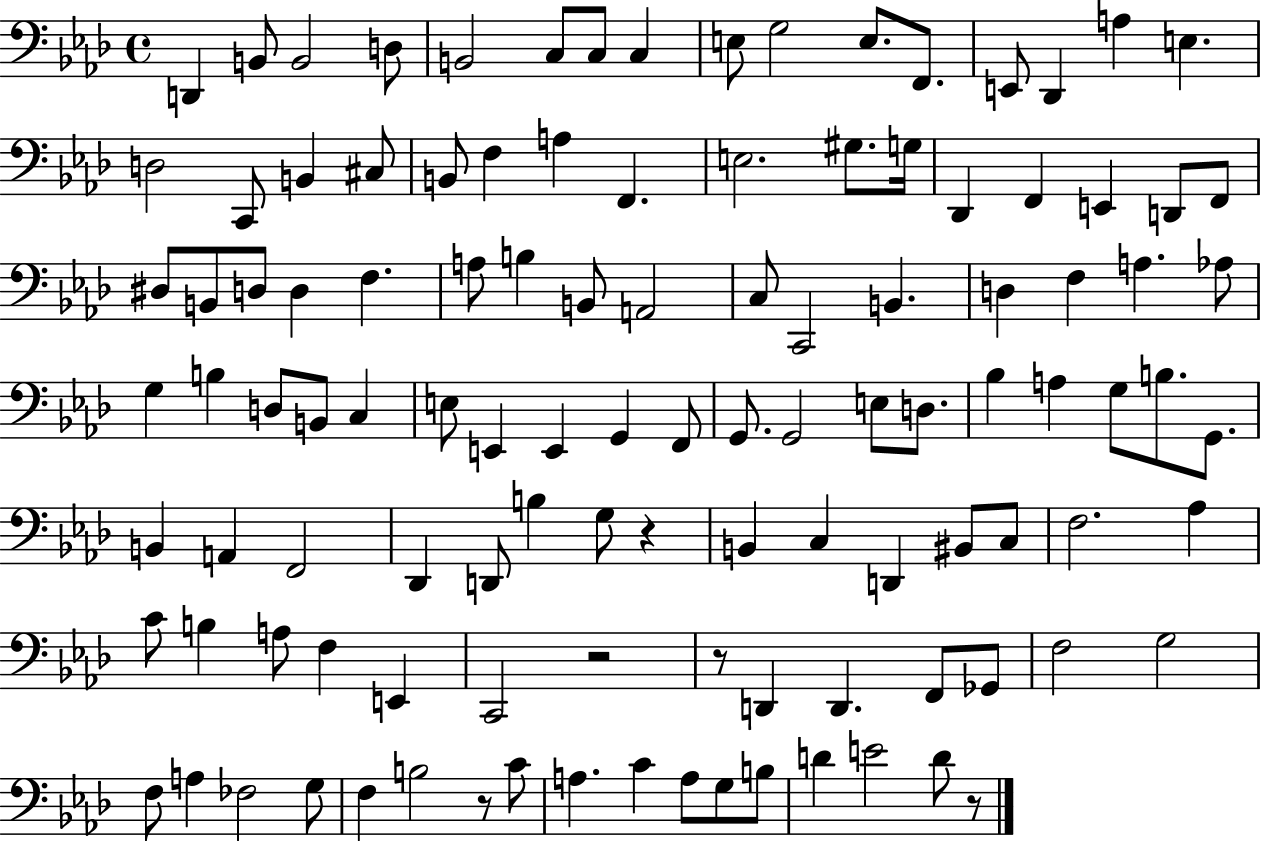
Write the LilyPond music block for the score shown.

{
  \clef bass
  \time 4/4
  \defaultTimeSignature
  \key aes \major
  d,4 b,8 b,2 d8 | b,2 c8 c8 c4 | e8 g2 e8. f,8. | e,8 des,4 a4 e4. | \break d2 c,8 b,4 cis8 | b,8 f4 a4 f,4. | e2. gis8. g16 | des,4 f,4 e,4 d,8 f,8 | \break dis8 b,8 d8 d4 f4. | a8 b4 b,8 a,2 | c8 c,2 b,4. | d4 f4 a4. aes8 | \break g4 b4 d8 b,8 c4 | e8 e,4 e,4 g,4 f,8 | g,8. g,2 e8 d8. | bes4 a4 g8 b8. g,8. | \break b,4 a,4 f,2 | des,4 d,8 b4 g8 r4 | b,4 c4 d,4 bis,8 c8 | f2. aes4 | \break c'8 b4 a8 f4 e,4 | c,2 r2 | r8 d,4 d,4. f,8 ges,8 | f2 g2 | \break f8 a4 fes2 g8 | f4 b2 r8 c'8 | a4. c'4 a8 g8 b8 | d'4 e'2 d'8 r8 | \break \bar "|."
}